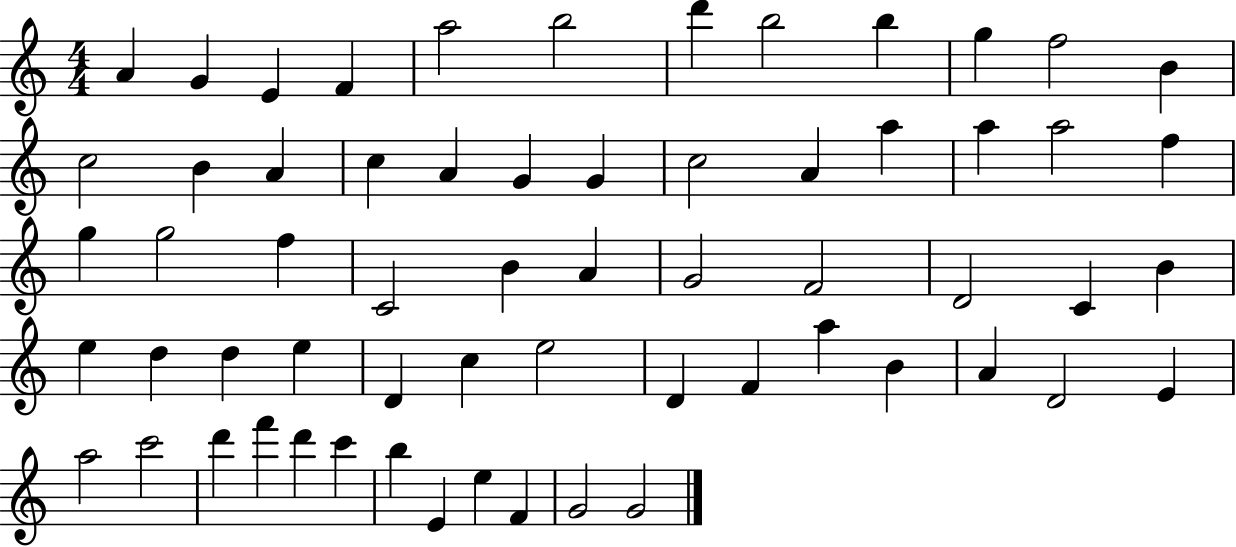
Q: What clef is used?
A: treble